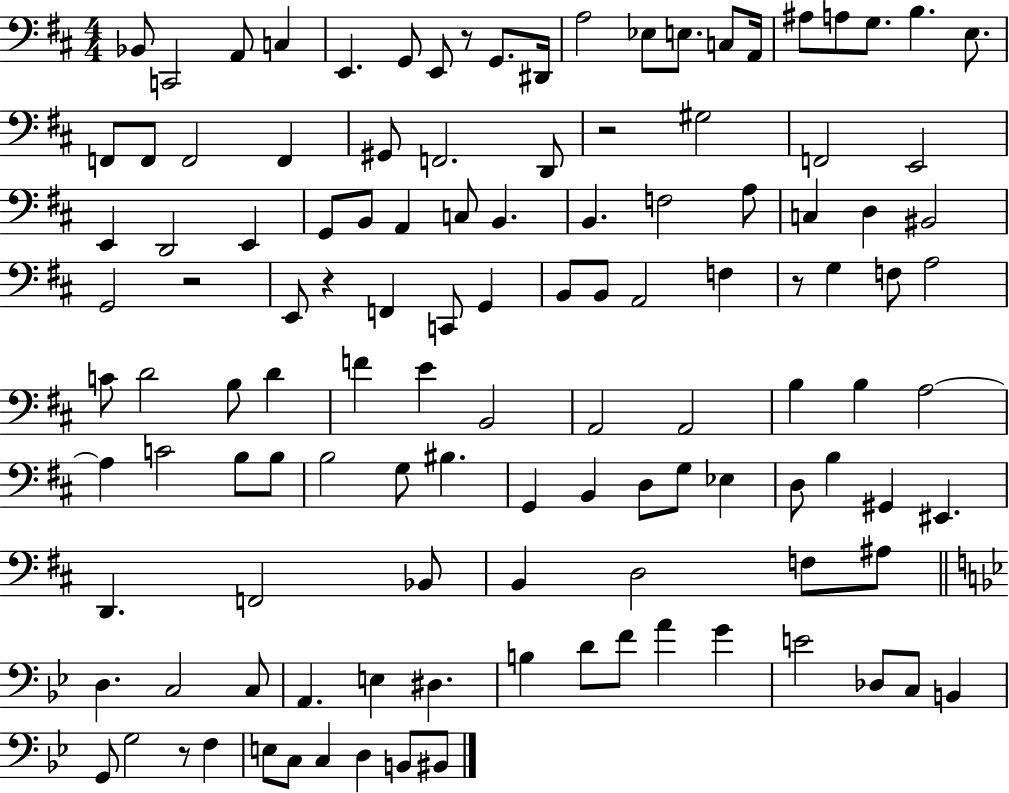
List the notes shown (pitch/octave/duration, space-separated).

Bb2/e C2/h A2/e C3/q E2/q. G2/e E2/e R/e G2/e. D#2/s A3/h Eb3/e E3/e. C3/e A2/s A#3/e A3/e G3/e. B3/q. E3/e. F2/e F2/e F2/h F2/q G#2/e F2/h. D2/e R/h G#3/h F2/h E2/h E2/q D2/h E2/q G2/e B2/e A2/q C3/e B2/q. B2/q. F3/h A3/e C3/q D3/q B#2/h G2/h R/h E2/e R/q F2/q C2/e G2/q B2/e B2/e A2/h F3/q R/e G3/q F3/e A3/h C4/e D4/h B3/e D4/q F4/q E4/q B2/h A2/h A2/h B3/q B3/q A3/h A3/q C4/h B3/e B3/e B3/h G3/e B#3/q. G2/q B2/q D3/e G3/e Eb3/q D3/e B3/q G#2/q E#2/q. D2/q. F2/h Bb2/e B2/q D3/h F3/e A#3/e D3/q. C3/h C3/e A2/q. E3/q D#3/q. B3/q D4/e F4/e A4/q G4/q E4/h Db3/e C3/e B2/q G2/e G3/h R/e F3/q E3/e C3/e C3/q D3/q B2/e B#2/e